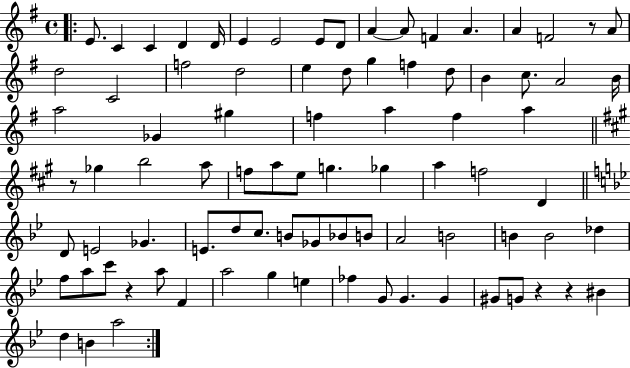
{
  \clef treble
  \time 4/4
  \defaultTimeSignature
  \key g \major
  \repeat volta 2 { \bar ".|:" e'8. c'4 c'4 d'4 d'16 | e'4 e'2 e'8 d'8 | a'4~ a'8 f'4 a'4. | a'4 f'2 r8 a'8 | \break d''2 c'2 | f''2 d''2 | e''4 d''8 g''4 f''4 d''8 | b'4 c''8. a'2 b'16 | \break a''2 ges'4 gis''4 | f''4 a''4 f''4 a''4 | \bar "||" \break \key a \major r8 ges''4 b''2 a''8 | f''8 a''8 e''8 g''4. ges''4 | a''4 f''2 d'4 | \bar "||" \break \key bes \major d'8 e'2 ges'4. | e'8. d''8 c''8. b'8 ges'8 bes'8 b'8 | a'2 b'2 | b'4 b'2 des''4 | \break f''8 a''8 c'''8 r4 a''8 f'4 | a''2 g''4 e''4 | fes''4 g'8 g'4. g'4 | gis'8 g'8 r4 r4 bis'4 | \break d''4 b'4 a''2 | }
}